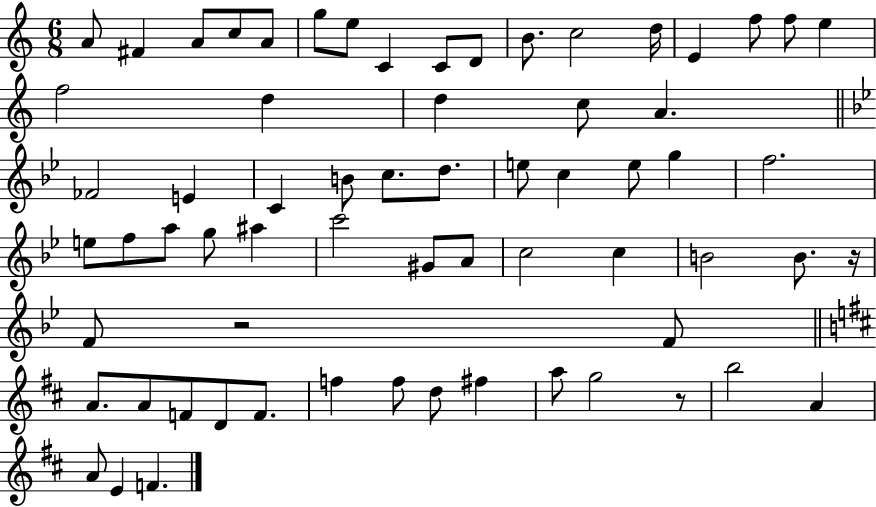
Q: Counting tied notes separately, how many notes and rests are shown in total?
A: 66